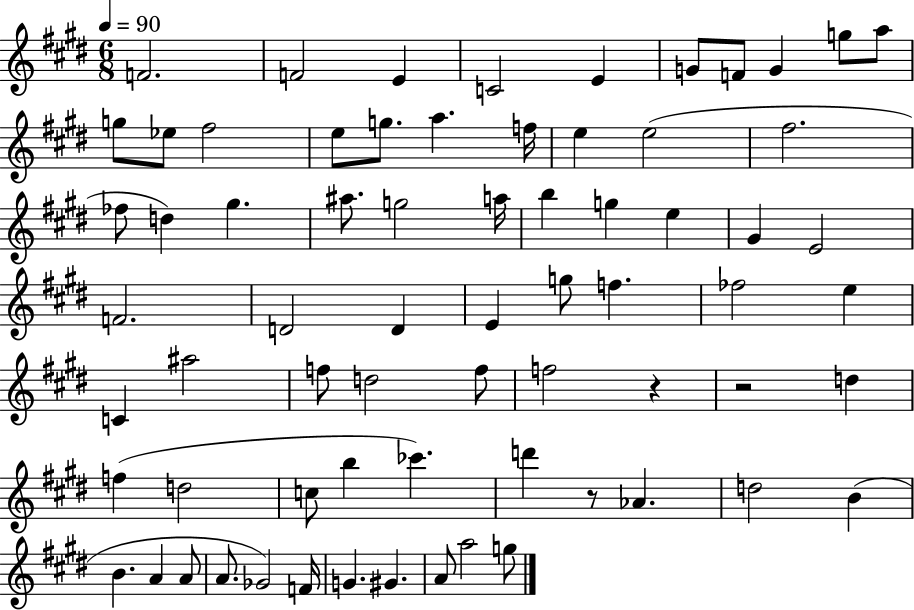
{
  \clef treble
  \numericTimeSignature
  \time 6/8
  \key e \major
  \tempo 4 = 90
  f'2. | f'2 e'4 | c'2 e'4 | g'8 f'8 g'4 g''8 a''8 | \break g''8 ees''8 fis''2 | e''8 g''8. a''4. f''16 | e''4 e''2( | fis''2. | \break fes''8 d''4) gis''4. | ais''8. g''2 a''16 | b''4 g''4 e''4 | gis'4 e'2 | \break f'2. | d'2 d'4 | e'4 g''8 f''4. | fes''2 e''4 | \break c'4 ais''2 | f''8 d''2 f''8 | f''2 r4 | r2 d''4 | \break f''4( d''2 | c''8 b''4 ces'''4.) | d'''4 r8 aes'4. | d''2 b'4( | \break b'4. a'4 a'8 | a'8. ges'2) f'16 | g'4. gis'4. | a'8 a''2 g''8 | \break \bar "|."
}